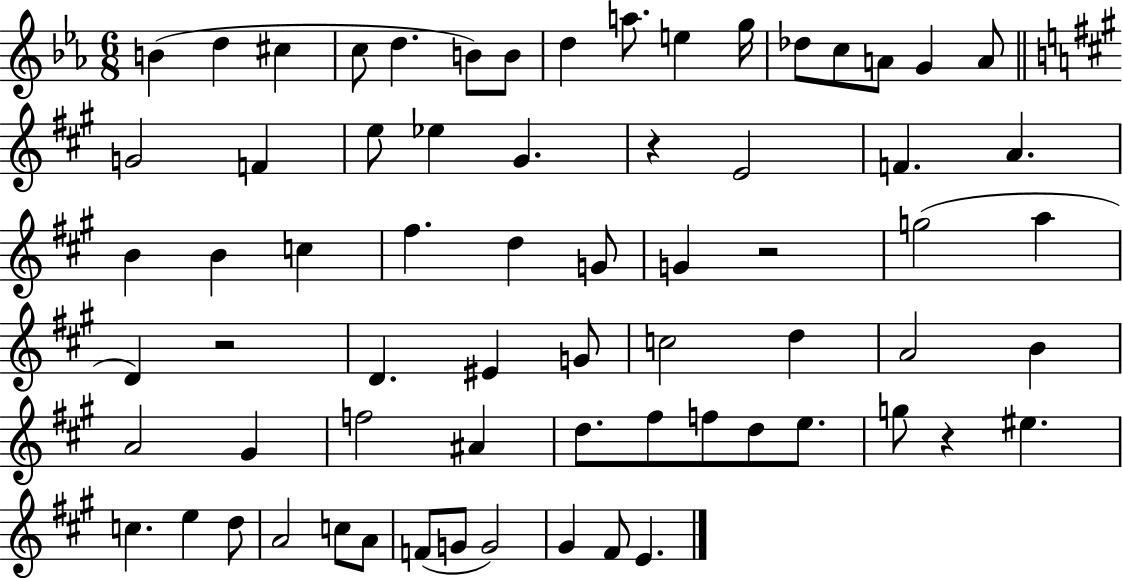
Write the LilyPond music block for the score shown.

{
  \clef treble
  \numericTimeSignature
  \time 6/8
  \key ees \major
  b'4( d''4 cis''4 | c''8 d''4. b'8) b'8 | d''4 a''8. e''4 g''16 | des''8 c''8 a'8 g'4 a'8 | \break \bar "||" \break \key a \major g'2 f'4 | e''8 ees''4 gis'4. | r4 e'2 | f'4. a'4. | \break b'4 b'4 c''4 | fis''4. d''4 g'8 | g'4 r2 | g''2( a''4 | \break d'4) r2 | d'4. eis'4 g'8 | c''2 d''4 | a'2 b'4 | \break a'2 gis'4 | f''2 ais'4 | d''8. fis''8 f''8 d''8 e''8. | g''8 r4 eis''4. | \break c''4. e''4 d''8 | a'2 c''8 a'8 | f'8( g'8 g'2) | gis'4 fis'8 e'4. | \break \bar "|."
}